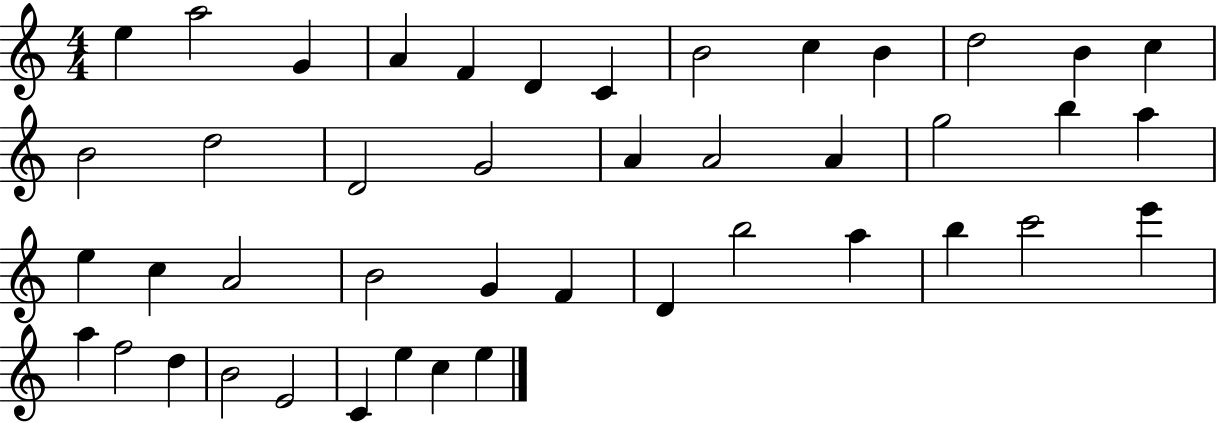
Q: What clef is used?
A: treble